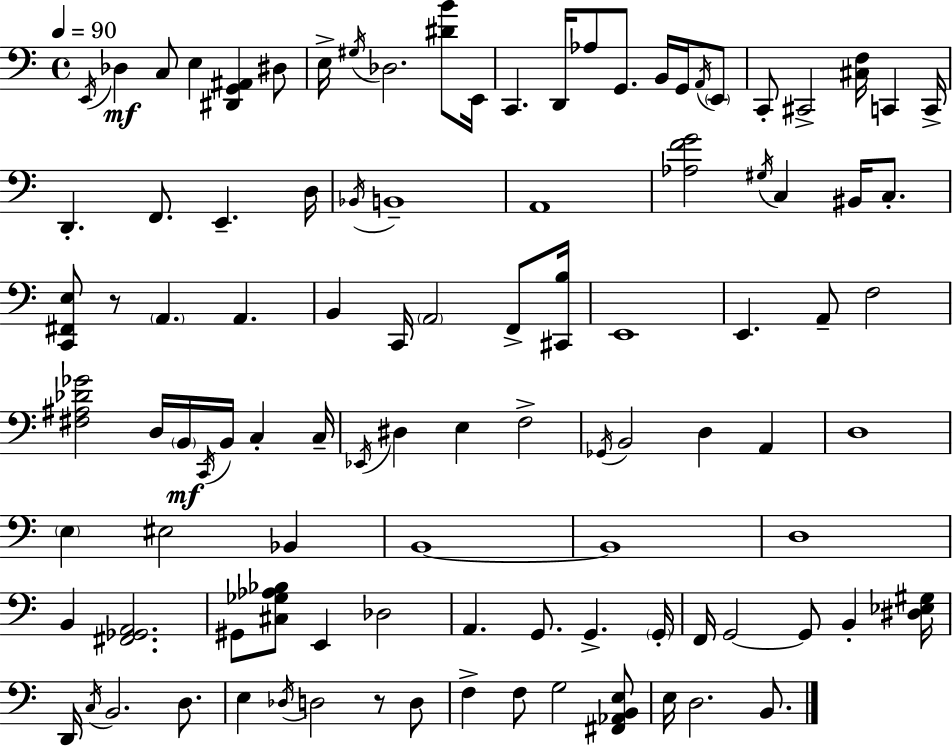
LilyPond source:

{
  \clef bass
  \time 4/4
  \defaultTimeSignature
  \key c \major
  \tempo 4 = 90
  \acciaccatura { e,16 }\mf des4 c8 e4 <dis, g, ais,>4 dis8 | e16-> \acciaccatura { gis16 } des2. <dis' b'>8 e,16 | c,4. d,16 aes8 g,8. b,16 g,16 \acciaccatura { a,16 } \parenthesize e,8 | c,8-. cis,2-> <cis f>16 c,4 c,16-> | \break d,4.-. f,8. e,4.-- d16 | \acciaccatura { bes,16 } b,1-- | a,1 | <aes f' g'>2 \acciaccatura { gis16 } c4 bis,16 c8.-. | \break <c, fis, e>8 r8 \parenthesize a,4. a,4. | b,4 c,16 \parenthesize a,2 f,8-> <cis, b>16 | e,1 | e,4. a,8-- f2 | \break <fis ais des' ges'>2 d16 \parenthesize b,16\mf \acciaccatura { c,16 } b,16 c4-. c16-- | \acciaccatura { ees,16 } dis4 e4 f2-> | \acciaccatura { ges,16 } b,2 d4 a,4 | d1 | \break \parenthesize e4 eis2 bes,4 | b,1~ | b,1 | d1 | \break b,4 <fis, ges, a,>2. | gis,8 <cis ges aes bes>8 e,4 des2 | a,4. g,8. g,4.-> \parenthesize g,16-. | f,16 g,2~ g,8 b,4-. <dis ees gis>16 | \break d,16 \acciaccatura { c16 } b,2. d8. | e4 \acciaccatura { des16 } d2 r8 d8 | f4-> f8 g2 <fis, aes, b, e>8 | e16 d2. b,8. | \break \bar "|."
}